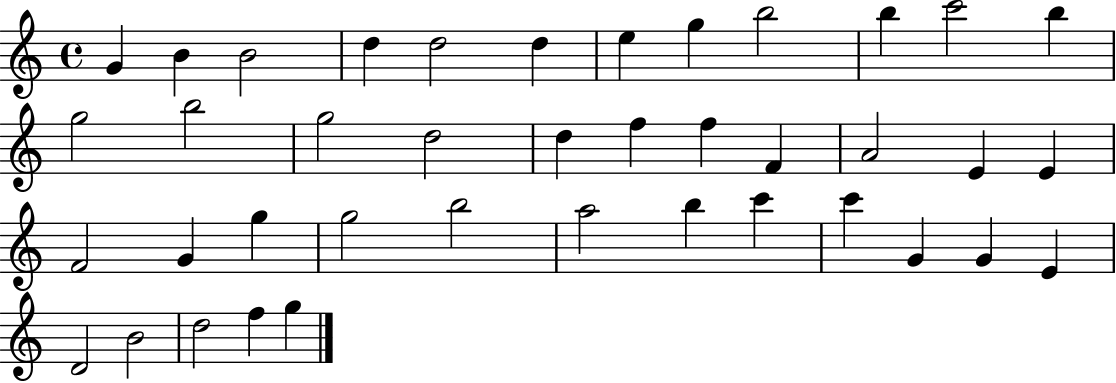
{
  \clef treble
  \time 4/4
  \defaultTimeSignature
  \key c \major
  g'4 b'4 b'2 | d''4 d''2 d''4 | e''4 g''4 b''2 | b''4 c'''2 b''4 | \break g''2 b''2 | g''2 d''2 | d''4 f''4 f''4 f'4 | a'2 e'4 e'4 | \break f'2 g'4 g''4 | g''2 b''2 | a''2 b''4 c'''4 | c'''4 g'4 g'4 e'4 | \break d'2 b'2 | d''2 f''4 g''4 | \bar "|."
}